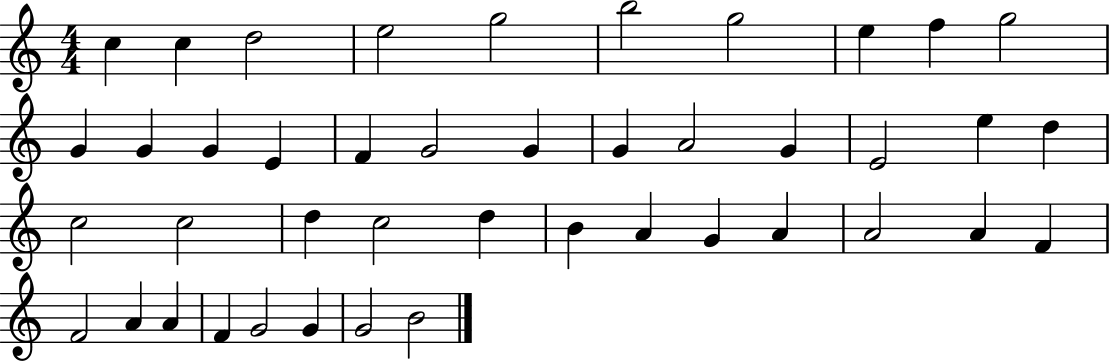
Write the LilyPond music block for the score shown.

{
  \clef treble
  \numericTimeSignature
  \time 4/4
  \key c \major
  c''4 c''4 d''2 | e''2 g''2 | b''2 g''2 | e''4 f''4 g''2 | \break g'4 g'4 g'4 e'4 | f'4 g'2 g'4 | g'4 a'2 g'4 | e'2 e''4 d''4 | \break c''2 c''2 | d''4 c''2 d''4 | b'4 a'4 g'4 a'4 | a'2 a'4 f'4 | \break f'2 a'4 a'4 | f'4 g'2 g'4 | g'2 b'2 | \bar "|."
}